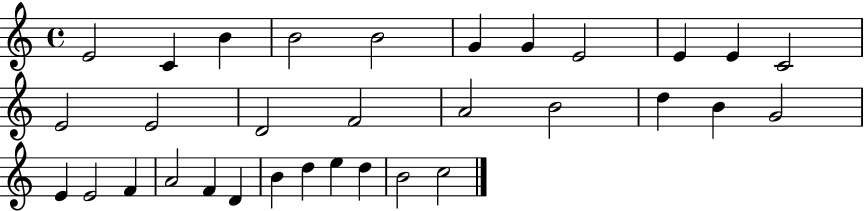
{
  \clef treble
  \time 4/4
  \defaultTimeSignature
  \key c \major
  e'2 c'4 b'4 | b'2 b'2 | g'4 g'4 e'2 | e'4 e'4 c'2 | \break e'2 e'2 | d'2 f'2 | a'2 b'2 | d''4 b'4 g'2 | \break e'4 e'2 f'4 | a'2 f'4 d'4 | b'4 d''4 e''4 d''4 | b'2 c''2 | \break \bar "|."
}